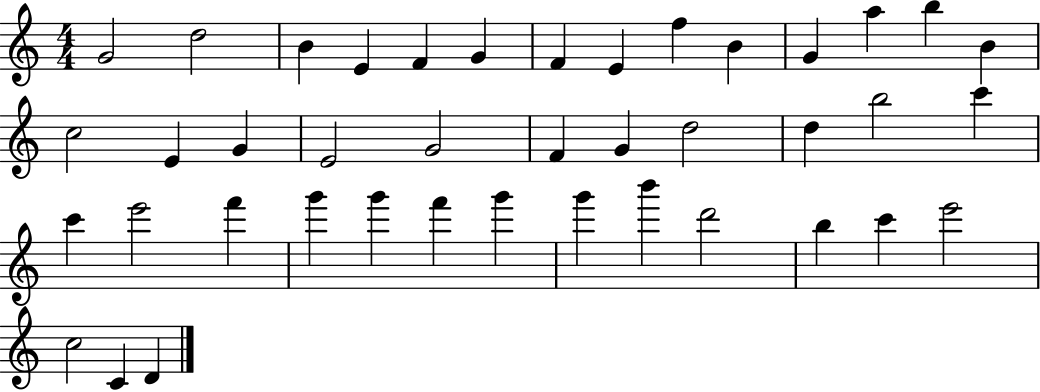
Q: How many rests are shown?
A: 0